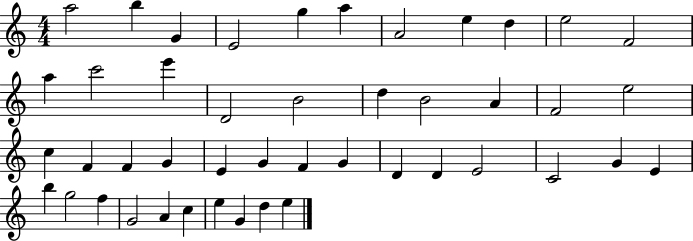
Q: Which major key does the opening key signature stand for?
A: C major